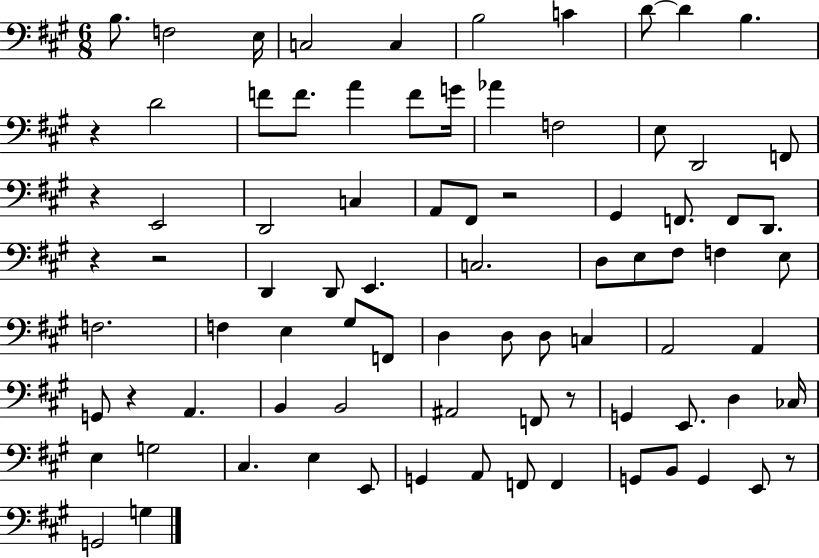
X:1
T:
M:6/8
L:1/8
K:A clef=bass
B,3/2 =F,4 E,/2 | =C,4 =C,2 | B,4 =C2 | D- D2 B,3 |
z2 D4 | =F =F3/2 A2 =F =G/2 | _A2 =F,4 | E, D,,4 =F,, |
z2 E,,4 | D,,4 =C,2 | A,, F,, z4 | G,,2 =F,,3/2 =F,, D,,3/2 |
z2 z4 | D,,2 D,, E,,3 | =C,6 | D, E, F, =F,2 E, |
=F,6 | =F,2 E,2 G, =F,, | D,2 D, D, =C,2 | A,,4 A,,2 |
=G,, z2 A,,3 | B,,2 B,,4 | ^A,,4 =F,, z | =G,,2 E,,3/2 D,2 _C,/2 |
E,2 =G,4 | C,3 E,2 E,, | =G,,2 A,, =F,, =F,,2 | =G,, B,, =G,,2 E,, z |
=G,,4 =G,2 |]